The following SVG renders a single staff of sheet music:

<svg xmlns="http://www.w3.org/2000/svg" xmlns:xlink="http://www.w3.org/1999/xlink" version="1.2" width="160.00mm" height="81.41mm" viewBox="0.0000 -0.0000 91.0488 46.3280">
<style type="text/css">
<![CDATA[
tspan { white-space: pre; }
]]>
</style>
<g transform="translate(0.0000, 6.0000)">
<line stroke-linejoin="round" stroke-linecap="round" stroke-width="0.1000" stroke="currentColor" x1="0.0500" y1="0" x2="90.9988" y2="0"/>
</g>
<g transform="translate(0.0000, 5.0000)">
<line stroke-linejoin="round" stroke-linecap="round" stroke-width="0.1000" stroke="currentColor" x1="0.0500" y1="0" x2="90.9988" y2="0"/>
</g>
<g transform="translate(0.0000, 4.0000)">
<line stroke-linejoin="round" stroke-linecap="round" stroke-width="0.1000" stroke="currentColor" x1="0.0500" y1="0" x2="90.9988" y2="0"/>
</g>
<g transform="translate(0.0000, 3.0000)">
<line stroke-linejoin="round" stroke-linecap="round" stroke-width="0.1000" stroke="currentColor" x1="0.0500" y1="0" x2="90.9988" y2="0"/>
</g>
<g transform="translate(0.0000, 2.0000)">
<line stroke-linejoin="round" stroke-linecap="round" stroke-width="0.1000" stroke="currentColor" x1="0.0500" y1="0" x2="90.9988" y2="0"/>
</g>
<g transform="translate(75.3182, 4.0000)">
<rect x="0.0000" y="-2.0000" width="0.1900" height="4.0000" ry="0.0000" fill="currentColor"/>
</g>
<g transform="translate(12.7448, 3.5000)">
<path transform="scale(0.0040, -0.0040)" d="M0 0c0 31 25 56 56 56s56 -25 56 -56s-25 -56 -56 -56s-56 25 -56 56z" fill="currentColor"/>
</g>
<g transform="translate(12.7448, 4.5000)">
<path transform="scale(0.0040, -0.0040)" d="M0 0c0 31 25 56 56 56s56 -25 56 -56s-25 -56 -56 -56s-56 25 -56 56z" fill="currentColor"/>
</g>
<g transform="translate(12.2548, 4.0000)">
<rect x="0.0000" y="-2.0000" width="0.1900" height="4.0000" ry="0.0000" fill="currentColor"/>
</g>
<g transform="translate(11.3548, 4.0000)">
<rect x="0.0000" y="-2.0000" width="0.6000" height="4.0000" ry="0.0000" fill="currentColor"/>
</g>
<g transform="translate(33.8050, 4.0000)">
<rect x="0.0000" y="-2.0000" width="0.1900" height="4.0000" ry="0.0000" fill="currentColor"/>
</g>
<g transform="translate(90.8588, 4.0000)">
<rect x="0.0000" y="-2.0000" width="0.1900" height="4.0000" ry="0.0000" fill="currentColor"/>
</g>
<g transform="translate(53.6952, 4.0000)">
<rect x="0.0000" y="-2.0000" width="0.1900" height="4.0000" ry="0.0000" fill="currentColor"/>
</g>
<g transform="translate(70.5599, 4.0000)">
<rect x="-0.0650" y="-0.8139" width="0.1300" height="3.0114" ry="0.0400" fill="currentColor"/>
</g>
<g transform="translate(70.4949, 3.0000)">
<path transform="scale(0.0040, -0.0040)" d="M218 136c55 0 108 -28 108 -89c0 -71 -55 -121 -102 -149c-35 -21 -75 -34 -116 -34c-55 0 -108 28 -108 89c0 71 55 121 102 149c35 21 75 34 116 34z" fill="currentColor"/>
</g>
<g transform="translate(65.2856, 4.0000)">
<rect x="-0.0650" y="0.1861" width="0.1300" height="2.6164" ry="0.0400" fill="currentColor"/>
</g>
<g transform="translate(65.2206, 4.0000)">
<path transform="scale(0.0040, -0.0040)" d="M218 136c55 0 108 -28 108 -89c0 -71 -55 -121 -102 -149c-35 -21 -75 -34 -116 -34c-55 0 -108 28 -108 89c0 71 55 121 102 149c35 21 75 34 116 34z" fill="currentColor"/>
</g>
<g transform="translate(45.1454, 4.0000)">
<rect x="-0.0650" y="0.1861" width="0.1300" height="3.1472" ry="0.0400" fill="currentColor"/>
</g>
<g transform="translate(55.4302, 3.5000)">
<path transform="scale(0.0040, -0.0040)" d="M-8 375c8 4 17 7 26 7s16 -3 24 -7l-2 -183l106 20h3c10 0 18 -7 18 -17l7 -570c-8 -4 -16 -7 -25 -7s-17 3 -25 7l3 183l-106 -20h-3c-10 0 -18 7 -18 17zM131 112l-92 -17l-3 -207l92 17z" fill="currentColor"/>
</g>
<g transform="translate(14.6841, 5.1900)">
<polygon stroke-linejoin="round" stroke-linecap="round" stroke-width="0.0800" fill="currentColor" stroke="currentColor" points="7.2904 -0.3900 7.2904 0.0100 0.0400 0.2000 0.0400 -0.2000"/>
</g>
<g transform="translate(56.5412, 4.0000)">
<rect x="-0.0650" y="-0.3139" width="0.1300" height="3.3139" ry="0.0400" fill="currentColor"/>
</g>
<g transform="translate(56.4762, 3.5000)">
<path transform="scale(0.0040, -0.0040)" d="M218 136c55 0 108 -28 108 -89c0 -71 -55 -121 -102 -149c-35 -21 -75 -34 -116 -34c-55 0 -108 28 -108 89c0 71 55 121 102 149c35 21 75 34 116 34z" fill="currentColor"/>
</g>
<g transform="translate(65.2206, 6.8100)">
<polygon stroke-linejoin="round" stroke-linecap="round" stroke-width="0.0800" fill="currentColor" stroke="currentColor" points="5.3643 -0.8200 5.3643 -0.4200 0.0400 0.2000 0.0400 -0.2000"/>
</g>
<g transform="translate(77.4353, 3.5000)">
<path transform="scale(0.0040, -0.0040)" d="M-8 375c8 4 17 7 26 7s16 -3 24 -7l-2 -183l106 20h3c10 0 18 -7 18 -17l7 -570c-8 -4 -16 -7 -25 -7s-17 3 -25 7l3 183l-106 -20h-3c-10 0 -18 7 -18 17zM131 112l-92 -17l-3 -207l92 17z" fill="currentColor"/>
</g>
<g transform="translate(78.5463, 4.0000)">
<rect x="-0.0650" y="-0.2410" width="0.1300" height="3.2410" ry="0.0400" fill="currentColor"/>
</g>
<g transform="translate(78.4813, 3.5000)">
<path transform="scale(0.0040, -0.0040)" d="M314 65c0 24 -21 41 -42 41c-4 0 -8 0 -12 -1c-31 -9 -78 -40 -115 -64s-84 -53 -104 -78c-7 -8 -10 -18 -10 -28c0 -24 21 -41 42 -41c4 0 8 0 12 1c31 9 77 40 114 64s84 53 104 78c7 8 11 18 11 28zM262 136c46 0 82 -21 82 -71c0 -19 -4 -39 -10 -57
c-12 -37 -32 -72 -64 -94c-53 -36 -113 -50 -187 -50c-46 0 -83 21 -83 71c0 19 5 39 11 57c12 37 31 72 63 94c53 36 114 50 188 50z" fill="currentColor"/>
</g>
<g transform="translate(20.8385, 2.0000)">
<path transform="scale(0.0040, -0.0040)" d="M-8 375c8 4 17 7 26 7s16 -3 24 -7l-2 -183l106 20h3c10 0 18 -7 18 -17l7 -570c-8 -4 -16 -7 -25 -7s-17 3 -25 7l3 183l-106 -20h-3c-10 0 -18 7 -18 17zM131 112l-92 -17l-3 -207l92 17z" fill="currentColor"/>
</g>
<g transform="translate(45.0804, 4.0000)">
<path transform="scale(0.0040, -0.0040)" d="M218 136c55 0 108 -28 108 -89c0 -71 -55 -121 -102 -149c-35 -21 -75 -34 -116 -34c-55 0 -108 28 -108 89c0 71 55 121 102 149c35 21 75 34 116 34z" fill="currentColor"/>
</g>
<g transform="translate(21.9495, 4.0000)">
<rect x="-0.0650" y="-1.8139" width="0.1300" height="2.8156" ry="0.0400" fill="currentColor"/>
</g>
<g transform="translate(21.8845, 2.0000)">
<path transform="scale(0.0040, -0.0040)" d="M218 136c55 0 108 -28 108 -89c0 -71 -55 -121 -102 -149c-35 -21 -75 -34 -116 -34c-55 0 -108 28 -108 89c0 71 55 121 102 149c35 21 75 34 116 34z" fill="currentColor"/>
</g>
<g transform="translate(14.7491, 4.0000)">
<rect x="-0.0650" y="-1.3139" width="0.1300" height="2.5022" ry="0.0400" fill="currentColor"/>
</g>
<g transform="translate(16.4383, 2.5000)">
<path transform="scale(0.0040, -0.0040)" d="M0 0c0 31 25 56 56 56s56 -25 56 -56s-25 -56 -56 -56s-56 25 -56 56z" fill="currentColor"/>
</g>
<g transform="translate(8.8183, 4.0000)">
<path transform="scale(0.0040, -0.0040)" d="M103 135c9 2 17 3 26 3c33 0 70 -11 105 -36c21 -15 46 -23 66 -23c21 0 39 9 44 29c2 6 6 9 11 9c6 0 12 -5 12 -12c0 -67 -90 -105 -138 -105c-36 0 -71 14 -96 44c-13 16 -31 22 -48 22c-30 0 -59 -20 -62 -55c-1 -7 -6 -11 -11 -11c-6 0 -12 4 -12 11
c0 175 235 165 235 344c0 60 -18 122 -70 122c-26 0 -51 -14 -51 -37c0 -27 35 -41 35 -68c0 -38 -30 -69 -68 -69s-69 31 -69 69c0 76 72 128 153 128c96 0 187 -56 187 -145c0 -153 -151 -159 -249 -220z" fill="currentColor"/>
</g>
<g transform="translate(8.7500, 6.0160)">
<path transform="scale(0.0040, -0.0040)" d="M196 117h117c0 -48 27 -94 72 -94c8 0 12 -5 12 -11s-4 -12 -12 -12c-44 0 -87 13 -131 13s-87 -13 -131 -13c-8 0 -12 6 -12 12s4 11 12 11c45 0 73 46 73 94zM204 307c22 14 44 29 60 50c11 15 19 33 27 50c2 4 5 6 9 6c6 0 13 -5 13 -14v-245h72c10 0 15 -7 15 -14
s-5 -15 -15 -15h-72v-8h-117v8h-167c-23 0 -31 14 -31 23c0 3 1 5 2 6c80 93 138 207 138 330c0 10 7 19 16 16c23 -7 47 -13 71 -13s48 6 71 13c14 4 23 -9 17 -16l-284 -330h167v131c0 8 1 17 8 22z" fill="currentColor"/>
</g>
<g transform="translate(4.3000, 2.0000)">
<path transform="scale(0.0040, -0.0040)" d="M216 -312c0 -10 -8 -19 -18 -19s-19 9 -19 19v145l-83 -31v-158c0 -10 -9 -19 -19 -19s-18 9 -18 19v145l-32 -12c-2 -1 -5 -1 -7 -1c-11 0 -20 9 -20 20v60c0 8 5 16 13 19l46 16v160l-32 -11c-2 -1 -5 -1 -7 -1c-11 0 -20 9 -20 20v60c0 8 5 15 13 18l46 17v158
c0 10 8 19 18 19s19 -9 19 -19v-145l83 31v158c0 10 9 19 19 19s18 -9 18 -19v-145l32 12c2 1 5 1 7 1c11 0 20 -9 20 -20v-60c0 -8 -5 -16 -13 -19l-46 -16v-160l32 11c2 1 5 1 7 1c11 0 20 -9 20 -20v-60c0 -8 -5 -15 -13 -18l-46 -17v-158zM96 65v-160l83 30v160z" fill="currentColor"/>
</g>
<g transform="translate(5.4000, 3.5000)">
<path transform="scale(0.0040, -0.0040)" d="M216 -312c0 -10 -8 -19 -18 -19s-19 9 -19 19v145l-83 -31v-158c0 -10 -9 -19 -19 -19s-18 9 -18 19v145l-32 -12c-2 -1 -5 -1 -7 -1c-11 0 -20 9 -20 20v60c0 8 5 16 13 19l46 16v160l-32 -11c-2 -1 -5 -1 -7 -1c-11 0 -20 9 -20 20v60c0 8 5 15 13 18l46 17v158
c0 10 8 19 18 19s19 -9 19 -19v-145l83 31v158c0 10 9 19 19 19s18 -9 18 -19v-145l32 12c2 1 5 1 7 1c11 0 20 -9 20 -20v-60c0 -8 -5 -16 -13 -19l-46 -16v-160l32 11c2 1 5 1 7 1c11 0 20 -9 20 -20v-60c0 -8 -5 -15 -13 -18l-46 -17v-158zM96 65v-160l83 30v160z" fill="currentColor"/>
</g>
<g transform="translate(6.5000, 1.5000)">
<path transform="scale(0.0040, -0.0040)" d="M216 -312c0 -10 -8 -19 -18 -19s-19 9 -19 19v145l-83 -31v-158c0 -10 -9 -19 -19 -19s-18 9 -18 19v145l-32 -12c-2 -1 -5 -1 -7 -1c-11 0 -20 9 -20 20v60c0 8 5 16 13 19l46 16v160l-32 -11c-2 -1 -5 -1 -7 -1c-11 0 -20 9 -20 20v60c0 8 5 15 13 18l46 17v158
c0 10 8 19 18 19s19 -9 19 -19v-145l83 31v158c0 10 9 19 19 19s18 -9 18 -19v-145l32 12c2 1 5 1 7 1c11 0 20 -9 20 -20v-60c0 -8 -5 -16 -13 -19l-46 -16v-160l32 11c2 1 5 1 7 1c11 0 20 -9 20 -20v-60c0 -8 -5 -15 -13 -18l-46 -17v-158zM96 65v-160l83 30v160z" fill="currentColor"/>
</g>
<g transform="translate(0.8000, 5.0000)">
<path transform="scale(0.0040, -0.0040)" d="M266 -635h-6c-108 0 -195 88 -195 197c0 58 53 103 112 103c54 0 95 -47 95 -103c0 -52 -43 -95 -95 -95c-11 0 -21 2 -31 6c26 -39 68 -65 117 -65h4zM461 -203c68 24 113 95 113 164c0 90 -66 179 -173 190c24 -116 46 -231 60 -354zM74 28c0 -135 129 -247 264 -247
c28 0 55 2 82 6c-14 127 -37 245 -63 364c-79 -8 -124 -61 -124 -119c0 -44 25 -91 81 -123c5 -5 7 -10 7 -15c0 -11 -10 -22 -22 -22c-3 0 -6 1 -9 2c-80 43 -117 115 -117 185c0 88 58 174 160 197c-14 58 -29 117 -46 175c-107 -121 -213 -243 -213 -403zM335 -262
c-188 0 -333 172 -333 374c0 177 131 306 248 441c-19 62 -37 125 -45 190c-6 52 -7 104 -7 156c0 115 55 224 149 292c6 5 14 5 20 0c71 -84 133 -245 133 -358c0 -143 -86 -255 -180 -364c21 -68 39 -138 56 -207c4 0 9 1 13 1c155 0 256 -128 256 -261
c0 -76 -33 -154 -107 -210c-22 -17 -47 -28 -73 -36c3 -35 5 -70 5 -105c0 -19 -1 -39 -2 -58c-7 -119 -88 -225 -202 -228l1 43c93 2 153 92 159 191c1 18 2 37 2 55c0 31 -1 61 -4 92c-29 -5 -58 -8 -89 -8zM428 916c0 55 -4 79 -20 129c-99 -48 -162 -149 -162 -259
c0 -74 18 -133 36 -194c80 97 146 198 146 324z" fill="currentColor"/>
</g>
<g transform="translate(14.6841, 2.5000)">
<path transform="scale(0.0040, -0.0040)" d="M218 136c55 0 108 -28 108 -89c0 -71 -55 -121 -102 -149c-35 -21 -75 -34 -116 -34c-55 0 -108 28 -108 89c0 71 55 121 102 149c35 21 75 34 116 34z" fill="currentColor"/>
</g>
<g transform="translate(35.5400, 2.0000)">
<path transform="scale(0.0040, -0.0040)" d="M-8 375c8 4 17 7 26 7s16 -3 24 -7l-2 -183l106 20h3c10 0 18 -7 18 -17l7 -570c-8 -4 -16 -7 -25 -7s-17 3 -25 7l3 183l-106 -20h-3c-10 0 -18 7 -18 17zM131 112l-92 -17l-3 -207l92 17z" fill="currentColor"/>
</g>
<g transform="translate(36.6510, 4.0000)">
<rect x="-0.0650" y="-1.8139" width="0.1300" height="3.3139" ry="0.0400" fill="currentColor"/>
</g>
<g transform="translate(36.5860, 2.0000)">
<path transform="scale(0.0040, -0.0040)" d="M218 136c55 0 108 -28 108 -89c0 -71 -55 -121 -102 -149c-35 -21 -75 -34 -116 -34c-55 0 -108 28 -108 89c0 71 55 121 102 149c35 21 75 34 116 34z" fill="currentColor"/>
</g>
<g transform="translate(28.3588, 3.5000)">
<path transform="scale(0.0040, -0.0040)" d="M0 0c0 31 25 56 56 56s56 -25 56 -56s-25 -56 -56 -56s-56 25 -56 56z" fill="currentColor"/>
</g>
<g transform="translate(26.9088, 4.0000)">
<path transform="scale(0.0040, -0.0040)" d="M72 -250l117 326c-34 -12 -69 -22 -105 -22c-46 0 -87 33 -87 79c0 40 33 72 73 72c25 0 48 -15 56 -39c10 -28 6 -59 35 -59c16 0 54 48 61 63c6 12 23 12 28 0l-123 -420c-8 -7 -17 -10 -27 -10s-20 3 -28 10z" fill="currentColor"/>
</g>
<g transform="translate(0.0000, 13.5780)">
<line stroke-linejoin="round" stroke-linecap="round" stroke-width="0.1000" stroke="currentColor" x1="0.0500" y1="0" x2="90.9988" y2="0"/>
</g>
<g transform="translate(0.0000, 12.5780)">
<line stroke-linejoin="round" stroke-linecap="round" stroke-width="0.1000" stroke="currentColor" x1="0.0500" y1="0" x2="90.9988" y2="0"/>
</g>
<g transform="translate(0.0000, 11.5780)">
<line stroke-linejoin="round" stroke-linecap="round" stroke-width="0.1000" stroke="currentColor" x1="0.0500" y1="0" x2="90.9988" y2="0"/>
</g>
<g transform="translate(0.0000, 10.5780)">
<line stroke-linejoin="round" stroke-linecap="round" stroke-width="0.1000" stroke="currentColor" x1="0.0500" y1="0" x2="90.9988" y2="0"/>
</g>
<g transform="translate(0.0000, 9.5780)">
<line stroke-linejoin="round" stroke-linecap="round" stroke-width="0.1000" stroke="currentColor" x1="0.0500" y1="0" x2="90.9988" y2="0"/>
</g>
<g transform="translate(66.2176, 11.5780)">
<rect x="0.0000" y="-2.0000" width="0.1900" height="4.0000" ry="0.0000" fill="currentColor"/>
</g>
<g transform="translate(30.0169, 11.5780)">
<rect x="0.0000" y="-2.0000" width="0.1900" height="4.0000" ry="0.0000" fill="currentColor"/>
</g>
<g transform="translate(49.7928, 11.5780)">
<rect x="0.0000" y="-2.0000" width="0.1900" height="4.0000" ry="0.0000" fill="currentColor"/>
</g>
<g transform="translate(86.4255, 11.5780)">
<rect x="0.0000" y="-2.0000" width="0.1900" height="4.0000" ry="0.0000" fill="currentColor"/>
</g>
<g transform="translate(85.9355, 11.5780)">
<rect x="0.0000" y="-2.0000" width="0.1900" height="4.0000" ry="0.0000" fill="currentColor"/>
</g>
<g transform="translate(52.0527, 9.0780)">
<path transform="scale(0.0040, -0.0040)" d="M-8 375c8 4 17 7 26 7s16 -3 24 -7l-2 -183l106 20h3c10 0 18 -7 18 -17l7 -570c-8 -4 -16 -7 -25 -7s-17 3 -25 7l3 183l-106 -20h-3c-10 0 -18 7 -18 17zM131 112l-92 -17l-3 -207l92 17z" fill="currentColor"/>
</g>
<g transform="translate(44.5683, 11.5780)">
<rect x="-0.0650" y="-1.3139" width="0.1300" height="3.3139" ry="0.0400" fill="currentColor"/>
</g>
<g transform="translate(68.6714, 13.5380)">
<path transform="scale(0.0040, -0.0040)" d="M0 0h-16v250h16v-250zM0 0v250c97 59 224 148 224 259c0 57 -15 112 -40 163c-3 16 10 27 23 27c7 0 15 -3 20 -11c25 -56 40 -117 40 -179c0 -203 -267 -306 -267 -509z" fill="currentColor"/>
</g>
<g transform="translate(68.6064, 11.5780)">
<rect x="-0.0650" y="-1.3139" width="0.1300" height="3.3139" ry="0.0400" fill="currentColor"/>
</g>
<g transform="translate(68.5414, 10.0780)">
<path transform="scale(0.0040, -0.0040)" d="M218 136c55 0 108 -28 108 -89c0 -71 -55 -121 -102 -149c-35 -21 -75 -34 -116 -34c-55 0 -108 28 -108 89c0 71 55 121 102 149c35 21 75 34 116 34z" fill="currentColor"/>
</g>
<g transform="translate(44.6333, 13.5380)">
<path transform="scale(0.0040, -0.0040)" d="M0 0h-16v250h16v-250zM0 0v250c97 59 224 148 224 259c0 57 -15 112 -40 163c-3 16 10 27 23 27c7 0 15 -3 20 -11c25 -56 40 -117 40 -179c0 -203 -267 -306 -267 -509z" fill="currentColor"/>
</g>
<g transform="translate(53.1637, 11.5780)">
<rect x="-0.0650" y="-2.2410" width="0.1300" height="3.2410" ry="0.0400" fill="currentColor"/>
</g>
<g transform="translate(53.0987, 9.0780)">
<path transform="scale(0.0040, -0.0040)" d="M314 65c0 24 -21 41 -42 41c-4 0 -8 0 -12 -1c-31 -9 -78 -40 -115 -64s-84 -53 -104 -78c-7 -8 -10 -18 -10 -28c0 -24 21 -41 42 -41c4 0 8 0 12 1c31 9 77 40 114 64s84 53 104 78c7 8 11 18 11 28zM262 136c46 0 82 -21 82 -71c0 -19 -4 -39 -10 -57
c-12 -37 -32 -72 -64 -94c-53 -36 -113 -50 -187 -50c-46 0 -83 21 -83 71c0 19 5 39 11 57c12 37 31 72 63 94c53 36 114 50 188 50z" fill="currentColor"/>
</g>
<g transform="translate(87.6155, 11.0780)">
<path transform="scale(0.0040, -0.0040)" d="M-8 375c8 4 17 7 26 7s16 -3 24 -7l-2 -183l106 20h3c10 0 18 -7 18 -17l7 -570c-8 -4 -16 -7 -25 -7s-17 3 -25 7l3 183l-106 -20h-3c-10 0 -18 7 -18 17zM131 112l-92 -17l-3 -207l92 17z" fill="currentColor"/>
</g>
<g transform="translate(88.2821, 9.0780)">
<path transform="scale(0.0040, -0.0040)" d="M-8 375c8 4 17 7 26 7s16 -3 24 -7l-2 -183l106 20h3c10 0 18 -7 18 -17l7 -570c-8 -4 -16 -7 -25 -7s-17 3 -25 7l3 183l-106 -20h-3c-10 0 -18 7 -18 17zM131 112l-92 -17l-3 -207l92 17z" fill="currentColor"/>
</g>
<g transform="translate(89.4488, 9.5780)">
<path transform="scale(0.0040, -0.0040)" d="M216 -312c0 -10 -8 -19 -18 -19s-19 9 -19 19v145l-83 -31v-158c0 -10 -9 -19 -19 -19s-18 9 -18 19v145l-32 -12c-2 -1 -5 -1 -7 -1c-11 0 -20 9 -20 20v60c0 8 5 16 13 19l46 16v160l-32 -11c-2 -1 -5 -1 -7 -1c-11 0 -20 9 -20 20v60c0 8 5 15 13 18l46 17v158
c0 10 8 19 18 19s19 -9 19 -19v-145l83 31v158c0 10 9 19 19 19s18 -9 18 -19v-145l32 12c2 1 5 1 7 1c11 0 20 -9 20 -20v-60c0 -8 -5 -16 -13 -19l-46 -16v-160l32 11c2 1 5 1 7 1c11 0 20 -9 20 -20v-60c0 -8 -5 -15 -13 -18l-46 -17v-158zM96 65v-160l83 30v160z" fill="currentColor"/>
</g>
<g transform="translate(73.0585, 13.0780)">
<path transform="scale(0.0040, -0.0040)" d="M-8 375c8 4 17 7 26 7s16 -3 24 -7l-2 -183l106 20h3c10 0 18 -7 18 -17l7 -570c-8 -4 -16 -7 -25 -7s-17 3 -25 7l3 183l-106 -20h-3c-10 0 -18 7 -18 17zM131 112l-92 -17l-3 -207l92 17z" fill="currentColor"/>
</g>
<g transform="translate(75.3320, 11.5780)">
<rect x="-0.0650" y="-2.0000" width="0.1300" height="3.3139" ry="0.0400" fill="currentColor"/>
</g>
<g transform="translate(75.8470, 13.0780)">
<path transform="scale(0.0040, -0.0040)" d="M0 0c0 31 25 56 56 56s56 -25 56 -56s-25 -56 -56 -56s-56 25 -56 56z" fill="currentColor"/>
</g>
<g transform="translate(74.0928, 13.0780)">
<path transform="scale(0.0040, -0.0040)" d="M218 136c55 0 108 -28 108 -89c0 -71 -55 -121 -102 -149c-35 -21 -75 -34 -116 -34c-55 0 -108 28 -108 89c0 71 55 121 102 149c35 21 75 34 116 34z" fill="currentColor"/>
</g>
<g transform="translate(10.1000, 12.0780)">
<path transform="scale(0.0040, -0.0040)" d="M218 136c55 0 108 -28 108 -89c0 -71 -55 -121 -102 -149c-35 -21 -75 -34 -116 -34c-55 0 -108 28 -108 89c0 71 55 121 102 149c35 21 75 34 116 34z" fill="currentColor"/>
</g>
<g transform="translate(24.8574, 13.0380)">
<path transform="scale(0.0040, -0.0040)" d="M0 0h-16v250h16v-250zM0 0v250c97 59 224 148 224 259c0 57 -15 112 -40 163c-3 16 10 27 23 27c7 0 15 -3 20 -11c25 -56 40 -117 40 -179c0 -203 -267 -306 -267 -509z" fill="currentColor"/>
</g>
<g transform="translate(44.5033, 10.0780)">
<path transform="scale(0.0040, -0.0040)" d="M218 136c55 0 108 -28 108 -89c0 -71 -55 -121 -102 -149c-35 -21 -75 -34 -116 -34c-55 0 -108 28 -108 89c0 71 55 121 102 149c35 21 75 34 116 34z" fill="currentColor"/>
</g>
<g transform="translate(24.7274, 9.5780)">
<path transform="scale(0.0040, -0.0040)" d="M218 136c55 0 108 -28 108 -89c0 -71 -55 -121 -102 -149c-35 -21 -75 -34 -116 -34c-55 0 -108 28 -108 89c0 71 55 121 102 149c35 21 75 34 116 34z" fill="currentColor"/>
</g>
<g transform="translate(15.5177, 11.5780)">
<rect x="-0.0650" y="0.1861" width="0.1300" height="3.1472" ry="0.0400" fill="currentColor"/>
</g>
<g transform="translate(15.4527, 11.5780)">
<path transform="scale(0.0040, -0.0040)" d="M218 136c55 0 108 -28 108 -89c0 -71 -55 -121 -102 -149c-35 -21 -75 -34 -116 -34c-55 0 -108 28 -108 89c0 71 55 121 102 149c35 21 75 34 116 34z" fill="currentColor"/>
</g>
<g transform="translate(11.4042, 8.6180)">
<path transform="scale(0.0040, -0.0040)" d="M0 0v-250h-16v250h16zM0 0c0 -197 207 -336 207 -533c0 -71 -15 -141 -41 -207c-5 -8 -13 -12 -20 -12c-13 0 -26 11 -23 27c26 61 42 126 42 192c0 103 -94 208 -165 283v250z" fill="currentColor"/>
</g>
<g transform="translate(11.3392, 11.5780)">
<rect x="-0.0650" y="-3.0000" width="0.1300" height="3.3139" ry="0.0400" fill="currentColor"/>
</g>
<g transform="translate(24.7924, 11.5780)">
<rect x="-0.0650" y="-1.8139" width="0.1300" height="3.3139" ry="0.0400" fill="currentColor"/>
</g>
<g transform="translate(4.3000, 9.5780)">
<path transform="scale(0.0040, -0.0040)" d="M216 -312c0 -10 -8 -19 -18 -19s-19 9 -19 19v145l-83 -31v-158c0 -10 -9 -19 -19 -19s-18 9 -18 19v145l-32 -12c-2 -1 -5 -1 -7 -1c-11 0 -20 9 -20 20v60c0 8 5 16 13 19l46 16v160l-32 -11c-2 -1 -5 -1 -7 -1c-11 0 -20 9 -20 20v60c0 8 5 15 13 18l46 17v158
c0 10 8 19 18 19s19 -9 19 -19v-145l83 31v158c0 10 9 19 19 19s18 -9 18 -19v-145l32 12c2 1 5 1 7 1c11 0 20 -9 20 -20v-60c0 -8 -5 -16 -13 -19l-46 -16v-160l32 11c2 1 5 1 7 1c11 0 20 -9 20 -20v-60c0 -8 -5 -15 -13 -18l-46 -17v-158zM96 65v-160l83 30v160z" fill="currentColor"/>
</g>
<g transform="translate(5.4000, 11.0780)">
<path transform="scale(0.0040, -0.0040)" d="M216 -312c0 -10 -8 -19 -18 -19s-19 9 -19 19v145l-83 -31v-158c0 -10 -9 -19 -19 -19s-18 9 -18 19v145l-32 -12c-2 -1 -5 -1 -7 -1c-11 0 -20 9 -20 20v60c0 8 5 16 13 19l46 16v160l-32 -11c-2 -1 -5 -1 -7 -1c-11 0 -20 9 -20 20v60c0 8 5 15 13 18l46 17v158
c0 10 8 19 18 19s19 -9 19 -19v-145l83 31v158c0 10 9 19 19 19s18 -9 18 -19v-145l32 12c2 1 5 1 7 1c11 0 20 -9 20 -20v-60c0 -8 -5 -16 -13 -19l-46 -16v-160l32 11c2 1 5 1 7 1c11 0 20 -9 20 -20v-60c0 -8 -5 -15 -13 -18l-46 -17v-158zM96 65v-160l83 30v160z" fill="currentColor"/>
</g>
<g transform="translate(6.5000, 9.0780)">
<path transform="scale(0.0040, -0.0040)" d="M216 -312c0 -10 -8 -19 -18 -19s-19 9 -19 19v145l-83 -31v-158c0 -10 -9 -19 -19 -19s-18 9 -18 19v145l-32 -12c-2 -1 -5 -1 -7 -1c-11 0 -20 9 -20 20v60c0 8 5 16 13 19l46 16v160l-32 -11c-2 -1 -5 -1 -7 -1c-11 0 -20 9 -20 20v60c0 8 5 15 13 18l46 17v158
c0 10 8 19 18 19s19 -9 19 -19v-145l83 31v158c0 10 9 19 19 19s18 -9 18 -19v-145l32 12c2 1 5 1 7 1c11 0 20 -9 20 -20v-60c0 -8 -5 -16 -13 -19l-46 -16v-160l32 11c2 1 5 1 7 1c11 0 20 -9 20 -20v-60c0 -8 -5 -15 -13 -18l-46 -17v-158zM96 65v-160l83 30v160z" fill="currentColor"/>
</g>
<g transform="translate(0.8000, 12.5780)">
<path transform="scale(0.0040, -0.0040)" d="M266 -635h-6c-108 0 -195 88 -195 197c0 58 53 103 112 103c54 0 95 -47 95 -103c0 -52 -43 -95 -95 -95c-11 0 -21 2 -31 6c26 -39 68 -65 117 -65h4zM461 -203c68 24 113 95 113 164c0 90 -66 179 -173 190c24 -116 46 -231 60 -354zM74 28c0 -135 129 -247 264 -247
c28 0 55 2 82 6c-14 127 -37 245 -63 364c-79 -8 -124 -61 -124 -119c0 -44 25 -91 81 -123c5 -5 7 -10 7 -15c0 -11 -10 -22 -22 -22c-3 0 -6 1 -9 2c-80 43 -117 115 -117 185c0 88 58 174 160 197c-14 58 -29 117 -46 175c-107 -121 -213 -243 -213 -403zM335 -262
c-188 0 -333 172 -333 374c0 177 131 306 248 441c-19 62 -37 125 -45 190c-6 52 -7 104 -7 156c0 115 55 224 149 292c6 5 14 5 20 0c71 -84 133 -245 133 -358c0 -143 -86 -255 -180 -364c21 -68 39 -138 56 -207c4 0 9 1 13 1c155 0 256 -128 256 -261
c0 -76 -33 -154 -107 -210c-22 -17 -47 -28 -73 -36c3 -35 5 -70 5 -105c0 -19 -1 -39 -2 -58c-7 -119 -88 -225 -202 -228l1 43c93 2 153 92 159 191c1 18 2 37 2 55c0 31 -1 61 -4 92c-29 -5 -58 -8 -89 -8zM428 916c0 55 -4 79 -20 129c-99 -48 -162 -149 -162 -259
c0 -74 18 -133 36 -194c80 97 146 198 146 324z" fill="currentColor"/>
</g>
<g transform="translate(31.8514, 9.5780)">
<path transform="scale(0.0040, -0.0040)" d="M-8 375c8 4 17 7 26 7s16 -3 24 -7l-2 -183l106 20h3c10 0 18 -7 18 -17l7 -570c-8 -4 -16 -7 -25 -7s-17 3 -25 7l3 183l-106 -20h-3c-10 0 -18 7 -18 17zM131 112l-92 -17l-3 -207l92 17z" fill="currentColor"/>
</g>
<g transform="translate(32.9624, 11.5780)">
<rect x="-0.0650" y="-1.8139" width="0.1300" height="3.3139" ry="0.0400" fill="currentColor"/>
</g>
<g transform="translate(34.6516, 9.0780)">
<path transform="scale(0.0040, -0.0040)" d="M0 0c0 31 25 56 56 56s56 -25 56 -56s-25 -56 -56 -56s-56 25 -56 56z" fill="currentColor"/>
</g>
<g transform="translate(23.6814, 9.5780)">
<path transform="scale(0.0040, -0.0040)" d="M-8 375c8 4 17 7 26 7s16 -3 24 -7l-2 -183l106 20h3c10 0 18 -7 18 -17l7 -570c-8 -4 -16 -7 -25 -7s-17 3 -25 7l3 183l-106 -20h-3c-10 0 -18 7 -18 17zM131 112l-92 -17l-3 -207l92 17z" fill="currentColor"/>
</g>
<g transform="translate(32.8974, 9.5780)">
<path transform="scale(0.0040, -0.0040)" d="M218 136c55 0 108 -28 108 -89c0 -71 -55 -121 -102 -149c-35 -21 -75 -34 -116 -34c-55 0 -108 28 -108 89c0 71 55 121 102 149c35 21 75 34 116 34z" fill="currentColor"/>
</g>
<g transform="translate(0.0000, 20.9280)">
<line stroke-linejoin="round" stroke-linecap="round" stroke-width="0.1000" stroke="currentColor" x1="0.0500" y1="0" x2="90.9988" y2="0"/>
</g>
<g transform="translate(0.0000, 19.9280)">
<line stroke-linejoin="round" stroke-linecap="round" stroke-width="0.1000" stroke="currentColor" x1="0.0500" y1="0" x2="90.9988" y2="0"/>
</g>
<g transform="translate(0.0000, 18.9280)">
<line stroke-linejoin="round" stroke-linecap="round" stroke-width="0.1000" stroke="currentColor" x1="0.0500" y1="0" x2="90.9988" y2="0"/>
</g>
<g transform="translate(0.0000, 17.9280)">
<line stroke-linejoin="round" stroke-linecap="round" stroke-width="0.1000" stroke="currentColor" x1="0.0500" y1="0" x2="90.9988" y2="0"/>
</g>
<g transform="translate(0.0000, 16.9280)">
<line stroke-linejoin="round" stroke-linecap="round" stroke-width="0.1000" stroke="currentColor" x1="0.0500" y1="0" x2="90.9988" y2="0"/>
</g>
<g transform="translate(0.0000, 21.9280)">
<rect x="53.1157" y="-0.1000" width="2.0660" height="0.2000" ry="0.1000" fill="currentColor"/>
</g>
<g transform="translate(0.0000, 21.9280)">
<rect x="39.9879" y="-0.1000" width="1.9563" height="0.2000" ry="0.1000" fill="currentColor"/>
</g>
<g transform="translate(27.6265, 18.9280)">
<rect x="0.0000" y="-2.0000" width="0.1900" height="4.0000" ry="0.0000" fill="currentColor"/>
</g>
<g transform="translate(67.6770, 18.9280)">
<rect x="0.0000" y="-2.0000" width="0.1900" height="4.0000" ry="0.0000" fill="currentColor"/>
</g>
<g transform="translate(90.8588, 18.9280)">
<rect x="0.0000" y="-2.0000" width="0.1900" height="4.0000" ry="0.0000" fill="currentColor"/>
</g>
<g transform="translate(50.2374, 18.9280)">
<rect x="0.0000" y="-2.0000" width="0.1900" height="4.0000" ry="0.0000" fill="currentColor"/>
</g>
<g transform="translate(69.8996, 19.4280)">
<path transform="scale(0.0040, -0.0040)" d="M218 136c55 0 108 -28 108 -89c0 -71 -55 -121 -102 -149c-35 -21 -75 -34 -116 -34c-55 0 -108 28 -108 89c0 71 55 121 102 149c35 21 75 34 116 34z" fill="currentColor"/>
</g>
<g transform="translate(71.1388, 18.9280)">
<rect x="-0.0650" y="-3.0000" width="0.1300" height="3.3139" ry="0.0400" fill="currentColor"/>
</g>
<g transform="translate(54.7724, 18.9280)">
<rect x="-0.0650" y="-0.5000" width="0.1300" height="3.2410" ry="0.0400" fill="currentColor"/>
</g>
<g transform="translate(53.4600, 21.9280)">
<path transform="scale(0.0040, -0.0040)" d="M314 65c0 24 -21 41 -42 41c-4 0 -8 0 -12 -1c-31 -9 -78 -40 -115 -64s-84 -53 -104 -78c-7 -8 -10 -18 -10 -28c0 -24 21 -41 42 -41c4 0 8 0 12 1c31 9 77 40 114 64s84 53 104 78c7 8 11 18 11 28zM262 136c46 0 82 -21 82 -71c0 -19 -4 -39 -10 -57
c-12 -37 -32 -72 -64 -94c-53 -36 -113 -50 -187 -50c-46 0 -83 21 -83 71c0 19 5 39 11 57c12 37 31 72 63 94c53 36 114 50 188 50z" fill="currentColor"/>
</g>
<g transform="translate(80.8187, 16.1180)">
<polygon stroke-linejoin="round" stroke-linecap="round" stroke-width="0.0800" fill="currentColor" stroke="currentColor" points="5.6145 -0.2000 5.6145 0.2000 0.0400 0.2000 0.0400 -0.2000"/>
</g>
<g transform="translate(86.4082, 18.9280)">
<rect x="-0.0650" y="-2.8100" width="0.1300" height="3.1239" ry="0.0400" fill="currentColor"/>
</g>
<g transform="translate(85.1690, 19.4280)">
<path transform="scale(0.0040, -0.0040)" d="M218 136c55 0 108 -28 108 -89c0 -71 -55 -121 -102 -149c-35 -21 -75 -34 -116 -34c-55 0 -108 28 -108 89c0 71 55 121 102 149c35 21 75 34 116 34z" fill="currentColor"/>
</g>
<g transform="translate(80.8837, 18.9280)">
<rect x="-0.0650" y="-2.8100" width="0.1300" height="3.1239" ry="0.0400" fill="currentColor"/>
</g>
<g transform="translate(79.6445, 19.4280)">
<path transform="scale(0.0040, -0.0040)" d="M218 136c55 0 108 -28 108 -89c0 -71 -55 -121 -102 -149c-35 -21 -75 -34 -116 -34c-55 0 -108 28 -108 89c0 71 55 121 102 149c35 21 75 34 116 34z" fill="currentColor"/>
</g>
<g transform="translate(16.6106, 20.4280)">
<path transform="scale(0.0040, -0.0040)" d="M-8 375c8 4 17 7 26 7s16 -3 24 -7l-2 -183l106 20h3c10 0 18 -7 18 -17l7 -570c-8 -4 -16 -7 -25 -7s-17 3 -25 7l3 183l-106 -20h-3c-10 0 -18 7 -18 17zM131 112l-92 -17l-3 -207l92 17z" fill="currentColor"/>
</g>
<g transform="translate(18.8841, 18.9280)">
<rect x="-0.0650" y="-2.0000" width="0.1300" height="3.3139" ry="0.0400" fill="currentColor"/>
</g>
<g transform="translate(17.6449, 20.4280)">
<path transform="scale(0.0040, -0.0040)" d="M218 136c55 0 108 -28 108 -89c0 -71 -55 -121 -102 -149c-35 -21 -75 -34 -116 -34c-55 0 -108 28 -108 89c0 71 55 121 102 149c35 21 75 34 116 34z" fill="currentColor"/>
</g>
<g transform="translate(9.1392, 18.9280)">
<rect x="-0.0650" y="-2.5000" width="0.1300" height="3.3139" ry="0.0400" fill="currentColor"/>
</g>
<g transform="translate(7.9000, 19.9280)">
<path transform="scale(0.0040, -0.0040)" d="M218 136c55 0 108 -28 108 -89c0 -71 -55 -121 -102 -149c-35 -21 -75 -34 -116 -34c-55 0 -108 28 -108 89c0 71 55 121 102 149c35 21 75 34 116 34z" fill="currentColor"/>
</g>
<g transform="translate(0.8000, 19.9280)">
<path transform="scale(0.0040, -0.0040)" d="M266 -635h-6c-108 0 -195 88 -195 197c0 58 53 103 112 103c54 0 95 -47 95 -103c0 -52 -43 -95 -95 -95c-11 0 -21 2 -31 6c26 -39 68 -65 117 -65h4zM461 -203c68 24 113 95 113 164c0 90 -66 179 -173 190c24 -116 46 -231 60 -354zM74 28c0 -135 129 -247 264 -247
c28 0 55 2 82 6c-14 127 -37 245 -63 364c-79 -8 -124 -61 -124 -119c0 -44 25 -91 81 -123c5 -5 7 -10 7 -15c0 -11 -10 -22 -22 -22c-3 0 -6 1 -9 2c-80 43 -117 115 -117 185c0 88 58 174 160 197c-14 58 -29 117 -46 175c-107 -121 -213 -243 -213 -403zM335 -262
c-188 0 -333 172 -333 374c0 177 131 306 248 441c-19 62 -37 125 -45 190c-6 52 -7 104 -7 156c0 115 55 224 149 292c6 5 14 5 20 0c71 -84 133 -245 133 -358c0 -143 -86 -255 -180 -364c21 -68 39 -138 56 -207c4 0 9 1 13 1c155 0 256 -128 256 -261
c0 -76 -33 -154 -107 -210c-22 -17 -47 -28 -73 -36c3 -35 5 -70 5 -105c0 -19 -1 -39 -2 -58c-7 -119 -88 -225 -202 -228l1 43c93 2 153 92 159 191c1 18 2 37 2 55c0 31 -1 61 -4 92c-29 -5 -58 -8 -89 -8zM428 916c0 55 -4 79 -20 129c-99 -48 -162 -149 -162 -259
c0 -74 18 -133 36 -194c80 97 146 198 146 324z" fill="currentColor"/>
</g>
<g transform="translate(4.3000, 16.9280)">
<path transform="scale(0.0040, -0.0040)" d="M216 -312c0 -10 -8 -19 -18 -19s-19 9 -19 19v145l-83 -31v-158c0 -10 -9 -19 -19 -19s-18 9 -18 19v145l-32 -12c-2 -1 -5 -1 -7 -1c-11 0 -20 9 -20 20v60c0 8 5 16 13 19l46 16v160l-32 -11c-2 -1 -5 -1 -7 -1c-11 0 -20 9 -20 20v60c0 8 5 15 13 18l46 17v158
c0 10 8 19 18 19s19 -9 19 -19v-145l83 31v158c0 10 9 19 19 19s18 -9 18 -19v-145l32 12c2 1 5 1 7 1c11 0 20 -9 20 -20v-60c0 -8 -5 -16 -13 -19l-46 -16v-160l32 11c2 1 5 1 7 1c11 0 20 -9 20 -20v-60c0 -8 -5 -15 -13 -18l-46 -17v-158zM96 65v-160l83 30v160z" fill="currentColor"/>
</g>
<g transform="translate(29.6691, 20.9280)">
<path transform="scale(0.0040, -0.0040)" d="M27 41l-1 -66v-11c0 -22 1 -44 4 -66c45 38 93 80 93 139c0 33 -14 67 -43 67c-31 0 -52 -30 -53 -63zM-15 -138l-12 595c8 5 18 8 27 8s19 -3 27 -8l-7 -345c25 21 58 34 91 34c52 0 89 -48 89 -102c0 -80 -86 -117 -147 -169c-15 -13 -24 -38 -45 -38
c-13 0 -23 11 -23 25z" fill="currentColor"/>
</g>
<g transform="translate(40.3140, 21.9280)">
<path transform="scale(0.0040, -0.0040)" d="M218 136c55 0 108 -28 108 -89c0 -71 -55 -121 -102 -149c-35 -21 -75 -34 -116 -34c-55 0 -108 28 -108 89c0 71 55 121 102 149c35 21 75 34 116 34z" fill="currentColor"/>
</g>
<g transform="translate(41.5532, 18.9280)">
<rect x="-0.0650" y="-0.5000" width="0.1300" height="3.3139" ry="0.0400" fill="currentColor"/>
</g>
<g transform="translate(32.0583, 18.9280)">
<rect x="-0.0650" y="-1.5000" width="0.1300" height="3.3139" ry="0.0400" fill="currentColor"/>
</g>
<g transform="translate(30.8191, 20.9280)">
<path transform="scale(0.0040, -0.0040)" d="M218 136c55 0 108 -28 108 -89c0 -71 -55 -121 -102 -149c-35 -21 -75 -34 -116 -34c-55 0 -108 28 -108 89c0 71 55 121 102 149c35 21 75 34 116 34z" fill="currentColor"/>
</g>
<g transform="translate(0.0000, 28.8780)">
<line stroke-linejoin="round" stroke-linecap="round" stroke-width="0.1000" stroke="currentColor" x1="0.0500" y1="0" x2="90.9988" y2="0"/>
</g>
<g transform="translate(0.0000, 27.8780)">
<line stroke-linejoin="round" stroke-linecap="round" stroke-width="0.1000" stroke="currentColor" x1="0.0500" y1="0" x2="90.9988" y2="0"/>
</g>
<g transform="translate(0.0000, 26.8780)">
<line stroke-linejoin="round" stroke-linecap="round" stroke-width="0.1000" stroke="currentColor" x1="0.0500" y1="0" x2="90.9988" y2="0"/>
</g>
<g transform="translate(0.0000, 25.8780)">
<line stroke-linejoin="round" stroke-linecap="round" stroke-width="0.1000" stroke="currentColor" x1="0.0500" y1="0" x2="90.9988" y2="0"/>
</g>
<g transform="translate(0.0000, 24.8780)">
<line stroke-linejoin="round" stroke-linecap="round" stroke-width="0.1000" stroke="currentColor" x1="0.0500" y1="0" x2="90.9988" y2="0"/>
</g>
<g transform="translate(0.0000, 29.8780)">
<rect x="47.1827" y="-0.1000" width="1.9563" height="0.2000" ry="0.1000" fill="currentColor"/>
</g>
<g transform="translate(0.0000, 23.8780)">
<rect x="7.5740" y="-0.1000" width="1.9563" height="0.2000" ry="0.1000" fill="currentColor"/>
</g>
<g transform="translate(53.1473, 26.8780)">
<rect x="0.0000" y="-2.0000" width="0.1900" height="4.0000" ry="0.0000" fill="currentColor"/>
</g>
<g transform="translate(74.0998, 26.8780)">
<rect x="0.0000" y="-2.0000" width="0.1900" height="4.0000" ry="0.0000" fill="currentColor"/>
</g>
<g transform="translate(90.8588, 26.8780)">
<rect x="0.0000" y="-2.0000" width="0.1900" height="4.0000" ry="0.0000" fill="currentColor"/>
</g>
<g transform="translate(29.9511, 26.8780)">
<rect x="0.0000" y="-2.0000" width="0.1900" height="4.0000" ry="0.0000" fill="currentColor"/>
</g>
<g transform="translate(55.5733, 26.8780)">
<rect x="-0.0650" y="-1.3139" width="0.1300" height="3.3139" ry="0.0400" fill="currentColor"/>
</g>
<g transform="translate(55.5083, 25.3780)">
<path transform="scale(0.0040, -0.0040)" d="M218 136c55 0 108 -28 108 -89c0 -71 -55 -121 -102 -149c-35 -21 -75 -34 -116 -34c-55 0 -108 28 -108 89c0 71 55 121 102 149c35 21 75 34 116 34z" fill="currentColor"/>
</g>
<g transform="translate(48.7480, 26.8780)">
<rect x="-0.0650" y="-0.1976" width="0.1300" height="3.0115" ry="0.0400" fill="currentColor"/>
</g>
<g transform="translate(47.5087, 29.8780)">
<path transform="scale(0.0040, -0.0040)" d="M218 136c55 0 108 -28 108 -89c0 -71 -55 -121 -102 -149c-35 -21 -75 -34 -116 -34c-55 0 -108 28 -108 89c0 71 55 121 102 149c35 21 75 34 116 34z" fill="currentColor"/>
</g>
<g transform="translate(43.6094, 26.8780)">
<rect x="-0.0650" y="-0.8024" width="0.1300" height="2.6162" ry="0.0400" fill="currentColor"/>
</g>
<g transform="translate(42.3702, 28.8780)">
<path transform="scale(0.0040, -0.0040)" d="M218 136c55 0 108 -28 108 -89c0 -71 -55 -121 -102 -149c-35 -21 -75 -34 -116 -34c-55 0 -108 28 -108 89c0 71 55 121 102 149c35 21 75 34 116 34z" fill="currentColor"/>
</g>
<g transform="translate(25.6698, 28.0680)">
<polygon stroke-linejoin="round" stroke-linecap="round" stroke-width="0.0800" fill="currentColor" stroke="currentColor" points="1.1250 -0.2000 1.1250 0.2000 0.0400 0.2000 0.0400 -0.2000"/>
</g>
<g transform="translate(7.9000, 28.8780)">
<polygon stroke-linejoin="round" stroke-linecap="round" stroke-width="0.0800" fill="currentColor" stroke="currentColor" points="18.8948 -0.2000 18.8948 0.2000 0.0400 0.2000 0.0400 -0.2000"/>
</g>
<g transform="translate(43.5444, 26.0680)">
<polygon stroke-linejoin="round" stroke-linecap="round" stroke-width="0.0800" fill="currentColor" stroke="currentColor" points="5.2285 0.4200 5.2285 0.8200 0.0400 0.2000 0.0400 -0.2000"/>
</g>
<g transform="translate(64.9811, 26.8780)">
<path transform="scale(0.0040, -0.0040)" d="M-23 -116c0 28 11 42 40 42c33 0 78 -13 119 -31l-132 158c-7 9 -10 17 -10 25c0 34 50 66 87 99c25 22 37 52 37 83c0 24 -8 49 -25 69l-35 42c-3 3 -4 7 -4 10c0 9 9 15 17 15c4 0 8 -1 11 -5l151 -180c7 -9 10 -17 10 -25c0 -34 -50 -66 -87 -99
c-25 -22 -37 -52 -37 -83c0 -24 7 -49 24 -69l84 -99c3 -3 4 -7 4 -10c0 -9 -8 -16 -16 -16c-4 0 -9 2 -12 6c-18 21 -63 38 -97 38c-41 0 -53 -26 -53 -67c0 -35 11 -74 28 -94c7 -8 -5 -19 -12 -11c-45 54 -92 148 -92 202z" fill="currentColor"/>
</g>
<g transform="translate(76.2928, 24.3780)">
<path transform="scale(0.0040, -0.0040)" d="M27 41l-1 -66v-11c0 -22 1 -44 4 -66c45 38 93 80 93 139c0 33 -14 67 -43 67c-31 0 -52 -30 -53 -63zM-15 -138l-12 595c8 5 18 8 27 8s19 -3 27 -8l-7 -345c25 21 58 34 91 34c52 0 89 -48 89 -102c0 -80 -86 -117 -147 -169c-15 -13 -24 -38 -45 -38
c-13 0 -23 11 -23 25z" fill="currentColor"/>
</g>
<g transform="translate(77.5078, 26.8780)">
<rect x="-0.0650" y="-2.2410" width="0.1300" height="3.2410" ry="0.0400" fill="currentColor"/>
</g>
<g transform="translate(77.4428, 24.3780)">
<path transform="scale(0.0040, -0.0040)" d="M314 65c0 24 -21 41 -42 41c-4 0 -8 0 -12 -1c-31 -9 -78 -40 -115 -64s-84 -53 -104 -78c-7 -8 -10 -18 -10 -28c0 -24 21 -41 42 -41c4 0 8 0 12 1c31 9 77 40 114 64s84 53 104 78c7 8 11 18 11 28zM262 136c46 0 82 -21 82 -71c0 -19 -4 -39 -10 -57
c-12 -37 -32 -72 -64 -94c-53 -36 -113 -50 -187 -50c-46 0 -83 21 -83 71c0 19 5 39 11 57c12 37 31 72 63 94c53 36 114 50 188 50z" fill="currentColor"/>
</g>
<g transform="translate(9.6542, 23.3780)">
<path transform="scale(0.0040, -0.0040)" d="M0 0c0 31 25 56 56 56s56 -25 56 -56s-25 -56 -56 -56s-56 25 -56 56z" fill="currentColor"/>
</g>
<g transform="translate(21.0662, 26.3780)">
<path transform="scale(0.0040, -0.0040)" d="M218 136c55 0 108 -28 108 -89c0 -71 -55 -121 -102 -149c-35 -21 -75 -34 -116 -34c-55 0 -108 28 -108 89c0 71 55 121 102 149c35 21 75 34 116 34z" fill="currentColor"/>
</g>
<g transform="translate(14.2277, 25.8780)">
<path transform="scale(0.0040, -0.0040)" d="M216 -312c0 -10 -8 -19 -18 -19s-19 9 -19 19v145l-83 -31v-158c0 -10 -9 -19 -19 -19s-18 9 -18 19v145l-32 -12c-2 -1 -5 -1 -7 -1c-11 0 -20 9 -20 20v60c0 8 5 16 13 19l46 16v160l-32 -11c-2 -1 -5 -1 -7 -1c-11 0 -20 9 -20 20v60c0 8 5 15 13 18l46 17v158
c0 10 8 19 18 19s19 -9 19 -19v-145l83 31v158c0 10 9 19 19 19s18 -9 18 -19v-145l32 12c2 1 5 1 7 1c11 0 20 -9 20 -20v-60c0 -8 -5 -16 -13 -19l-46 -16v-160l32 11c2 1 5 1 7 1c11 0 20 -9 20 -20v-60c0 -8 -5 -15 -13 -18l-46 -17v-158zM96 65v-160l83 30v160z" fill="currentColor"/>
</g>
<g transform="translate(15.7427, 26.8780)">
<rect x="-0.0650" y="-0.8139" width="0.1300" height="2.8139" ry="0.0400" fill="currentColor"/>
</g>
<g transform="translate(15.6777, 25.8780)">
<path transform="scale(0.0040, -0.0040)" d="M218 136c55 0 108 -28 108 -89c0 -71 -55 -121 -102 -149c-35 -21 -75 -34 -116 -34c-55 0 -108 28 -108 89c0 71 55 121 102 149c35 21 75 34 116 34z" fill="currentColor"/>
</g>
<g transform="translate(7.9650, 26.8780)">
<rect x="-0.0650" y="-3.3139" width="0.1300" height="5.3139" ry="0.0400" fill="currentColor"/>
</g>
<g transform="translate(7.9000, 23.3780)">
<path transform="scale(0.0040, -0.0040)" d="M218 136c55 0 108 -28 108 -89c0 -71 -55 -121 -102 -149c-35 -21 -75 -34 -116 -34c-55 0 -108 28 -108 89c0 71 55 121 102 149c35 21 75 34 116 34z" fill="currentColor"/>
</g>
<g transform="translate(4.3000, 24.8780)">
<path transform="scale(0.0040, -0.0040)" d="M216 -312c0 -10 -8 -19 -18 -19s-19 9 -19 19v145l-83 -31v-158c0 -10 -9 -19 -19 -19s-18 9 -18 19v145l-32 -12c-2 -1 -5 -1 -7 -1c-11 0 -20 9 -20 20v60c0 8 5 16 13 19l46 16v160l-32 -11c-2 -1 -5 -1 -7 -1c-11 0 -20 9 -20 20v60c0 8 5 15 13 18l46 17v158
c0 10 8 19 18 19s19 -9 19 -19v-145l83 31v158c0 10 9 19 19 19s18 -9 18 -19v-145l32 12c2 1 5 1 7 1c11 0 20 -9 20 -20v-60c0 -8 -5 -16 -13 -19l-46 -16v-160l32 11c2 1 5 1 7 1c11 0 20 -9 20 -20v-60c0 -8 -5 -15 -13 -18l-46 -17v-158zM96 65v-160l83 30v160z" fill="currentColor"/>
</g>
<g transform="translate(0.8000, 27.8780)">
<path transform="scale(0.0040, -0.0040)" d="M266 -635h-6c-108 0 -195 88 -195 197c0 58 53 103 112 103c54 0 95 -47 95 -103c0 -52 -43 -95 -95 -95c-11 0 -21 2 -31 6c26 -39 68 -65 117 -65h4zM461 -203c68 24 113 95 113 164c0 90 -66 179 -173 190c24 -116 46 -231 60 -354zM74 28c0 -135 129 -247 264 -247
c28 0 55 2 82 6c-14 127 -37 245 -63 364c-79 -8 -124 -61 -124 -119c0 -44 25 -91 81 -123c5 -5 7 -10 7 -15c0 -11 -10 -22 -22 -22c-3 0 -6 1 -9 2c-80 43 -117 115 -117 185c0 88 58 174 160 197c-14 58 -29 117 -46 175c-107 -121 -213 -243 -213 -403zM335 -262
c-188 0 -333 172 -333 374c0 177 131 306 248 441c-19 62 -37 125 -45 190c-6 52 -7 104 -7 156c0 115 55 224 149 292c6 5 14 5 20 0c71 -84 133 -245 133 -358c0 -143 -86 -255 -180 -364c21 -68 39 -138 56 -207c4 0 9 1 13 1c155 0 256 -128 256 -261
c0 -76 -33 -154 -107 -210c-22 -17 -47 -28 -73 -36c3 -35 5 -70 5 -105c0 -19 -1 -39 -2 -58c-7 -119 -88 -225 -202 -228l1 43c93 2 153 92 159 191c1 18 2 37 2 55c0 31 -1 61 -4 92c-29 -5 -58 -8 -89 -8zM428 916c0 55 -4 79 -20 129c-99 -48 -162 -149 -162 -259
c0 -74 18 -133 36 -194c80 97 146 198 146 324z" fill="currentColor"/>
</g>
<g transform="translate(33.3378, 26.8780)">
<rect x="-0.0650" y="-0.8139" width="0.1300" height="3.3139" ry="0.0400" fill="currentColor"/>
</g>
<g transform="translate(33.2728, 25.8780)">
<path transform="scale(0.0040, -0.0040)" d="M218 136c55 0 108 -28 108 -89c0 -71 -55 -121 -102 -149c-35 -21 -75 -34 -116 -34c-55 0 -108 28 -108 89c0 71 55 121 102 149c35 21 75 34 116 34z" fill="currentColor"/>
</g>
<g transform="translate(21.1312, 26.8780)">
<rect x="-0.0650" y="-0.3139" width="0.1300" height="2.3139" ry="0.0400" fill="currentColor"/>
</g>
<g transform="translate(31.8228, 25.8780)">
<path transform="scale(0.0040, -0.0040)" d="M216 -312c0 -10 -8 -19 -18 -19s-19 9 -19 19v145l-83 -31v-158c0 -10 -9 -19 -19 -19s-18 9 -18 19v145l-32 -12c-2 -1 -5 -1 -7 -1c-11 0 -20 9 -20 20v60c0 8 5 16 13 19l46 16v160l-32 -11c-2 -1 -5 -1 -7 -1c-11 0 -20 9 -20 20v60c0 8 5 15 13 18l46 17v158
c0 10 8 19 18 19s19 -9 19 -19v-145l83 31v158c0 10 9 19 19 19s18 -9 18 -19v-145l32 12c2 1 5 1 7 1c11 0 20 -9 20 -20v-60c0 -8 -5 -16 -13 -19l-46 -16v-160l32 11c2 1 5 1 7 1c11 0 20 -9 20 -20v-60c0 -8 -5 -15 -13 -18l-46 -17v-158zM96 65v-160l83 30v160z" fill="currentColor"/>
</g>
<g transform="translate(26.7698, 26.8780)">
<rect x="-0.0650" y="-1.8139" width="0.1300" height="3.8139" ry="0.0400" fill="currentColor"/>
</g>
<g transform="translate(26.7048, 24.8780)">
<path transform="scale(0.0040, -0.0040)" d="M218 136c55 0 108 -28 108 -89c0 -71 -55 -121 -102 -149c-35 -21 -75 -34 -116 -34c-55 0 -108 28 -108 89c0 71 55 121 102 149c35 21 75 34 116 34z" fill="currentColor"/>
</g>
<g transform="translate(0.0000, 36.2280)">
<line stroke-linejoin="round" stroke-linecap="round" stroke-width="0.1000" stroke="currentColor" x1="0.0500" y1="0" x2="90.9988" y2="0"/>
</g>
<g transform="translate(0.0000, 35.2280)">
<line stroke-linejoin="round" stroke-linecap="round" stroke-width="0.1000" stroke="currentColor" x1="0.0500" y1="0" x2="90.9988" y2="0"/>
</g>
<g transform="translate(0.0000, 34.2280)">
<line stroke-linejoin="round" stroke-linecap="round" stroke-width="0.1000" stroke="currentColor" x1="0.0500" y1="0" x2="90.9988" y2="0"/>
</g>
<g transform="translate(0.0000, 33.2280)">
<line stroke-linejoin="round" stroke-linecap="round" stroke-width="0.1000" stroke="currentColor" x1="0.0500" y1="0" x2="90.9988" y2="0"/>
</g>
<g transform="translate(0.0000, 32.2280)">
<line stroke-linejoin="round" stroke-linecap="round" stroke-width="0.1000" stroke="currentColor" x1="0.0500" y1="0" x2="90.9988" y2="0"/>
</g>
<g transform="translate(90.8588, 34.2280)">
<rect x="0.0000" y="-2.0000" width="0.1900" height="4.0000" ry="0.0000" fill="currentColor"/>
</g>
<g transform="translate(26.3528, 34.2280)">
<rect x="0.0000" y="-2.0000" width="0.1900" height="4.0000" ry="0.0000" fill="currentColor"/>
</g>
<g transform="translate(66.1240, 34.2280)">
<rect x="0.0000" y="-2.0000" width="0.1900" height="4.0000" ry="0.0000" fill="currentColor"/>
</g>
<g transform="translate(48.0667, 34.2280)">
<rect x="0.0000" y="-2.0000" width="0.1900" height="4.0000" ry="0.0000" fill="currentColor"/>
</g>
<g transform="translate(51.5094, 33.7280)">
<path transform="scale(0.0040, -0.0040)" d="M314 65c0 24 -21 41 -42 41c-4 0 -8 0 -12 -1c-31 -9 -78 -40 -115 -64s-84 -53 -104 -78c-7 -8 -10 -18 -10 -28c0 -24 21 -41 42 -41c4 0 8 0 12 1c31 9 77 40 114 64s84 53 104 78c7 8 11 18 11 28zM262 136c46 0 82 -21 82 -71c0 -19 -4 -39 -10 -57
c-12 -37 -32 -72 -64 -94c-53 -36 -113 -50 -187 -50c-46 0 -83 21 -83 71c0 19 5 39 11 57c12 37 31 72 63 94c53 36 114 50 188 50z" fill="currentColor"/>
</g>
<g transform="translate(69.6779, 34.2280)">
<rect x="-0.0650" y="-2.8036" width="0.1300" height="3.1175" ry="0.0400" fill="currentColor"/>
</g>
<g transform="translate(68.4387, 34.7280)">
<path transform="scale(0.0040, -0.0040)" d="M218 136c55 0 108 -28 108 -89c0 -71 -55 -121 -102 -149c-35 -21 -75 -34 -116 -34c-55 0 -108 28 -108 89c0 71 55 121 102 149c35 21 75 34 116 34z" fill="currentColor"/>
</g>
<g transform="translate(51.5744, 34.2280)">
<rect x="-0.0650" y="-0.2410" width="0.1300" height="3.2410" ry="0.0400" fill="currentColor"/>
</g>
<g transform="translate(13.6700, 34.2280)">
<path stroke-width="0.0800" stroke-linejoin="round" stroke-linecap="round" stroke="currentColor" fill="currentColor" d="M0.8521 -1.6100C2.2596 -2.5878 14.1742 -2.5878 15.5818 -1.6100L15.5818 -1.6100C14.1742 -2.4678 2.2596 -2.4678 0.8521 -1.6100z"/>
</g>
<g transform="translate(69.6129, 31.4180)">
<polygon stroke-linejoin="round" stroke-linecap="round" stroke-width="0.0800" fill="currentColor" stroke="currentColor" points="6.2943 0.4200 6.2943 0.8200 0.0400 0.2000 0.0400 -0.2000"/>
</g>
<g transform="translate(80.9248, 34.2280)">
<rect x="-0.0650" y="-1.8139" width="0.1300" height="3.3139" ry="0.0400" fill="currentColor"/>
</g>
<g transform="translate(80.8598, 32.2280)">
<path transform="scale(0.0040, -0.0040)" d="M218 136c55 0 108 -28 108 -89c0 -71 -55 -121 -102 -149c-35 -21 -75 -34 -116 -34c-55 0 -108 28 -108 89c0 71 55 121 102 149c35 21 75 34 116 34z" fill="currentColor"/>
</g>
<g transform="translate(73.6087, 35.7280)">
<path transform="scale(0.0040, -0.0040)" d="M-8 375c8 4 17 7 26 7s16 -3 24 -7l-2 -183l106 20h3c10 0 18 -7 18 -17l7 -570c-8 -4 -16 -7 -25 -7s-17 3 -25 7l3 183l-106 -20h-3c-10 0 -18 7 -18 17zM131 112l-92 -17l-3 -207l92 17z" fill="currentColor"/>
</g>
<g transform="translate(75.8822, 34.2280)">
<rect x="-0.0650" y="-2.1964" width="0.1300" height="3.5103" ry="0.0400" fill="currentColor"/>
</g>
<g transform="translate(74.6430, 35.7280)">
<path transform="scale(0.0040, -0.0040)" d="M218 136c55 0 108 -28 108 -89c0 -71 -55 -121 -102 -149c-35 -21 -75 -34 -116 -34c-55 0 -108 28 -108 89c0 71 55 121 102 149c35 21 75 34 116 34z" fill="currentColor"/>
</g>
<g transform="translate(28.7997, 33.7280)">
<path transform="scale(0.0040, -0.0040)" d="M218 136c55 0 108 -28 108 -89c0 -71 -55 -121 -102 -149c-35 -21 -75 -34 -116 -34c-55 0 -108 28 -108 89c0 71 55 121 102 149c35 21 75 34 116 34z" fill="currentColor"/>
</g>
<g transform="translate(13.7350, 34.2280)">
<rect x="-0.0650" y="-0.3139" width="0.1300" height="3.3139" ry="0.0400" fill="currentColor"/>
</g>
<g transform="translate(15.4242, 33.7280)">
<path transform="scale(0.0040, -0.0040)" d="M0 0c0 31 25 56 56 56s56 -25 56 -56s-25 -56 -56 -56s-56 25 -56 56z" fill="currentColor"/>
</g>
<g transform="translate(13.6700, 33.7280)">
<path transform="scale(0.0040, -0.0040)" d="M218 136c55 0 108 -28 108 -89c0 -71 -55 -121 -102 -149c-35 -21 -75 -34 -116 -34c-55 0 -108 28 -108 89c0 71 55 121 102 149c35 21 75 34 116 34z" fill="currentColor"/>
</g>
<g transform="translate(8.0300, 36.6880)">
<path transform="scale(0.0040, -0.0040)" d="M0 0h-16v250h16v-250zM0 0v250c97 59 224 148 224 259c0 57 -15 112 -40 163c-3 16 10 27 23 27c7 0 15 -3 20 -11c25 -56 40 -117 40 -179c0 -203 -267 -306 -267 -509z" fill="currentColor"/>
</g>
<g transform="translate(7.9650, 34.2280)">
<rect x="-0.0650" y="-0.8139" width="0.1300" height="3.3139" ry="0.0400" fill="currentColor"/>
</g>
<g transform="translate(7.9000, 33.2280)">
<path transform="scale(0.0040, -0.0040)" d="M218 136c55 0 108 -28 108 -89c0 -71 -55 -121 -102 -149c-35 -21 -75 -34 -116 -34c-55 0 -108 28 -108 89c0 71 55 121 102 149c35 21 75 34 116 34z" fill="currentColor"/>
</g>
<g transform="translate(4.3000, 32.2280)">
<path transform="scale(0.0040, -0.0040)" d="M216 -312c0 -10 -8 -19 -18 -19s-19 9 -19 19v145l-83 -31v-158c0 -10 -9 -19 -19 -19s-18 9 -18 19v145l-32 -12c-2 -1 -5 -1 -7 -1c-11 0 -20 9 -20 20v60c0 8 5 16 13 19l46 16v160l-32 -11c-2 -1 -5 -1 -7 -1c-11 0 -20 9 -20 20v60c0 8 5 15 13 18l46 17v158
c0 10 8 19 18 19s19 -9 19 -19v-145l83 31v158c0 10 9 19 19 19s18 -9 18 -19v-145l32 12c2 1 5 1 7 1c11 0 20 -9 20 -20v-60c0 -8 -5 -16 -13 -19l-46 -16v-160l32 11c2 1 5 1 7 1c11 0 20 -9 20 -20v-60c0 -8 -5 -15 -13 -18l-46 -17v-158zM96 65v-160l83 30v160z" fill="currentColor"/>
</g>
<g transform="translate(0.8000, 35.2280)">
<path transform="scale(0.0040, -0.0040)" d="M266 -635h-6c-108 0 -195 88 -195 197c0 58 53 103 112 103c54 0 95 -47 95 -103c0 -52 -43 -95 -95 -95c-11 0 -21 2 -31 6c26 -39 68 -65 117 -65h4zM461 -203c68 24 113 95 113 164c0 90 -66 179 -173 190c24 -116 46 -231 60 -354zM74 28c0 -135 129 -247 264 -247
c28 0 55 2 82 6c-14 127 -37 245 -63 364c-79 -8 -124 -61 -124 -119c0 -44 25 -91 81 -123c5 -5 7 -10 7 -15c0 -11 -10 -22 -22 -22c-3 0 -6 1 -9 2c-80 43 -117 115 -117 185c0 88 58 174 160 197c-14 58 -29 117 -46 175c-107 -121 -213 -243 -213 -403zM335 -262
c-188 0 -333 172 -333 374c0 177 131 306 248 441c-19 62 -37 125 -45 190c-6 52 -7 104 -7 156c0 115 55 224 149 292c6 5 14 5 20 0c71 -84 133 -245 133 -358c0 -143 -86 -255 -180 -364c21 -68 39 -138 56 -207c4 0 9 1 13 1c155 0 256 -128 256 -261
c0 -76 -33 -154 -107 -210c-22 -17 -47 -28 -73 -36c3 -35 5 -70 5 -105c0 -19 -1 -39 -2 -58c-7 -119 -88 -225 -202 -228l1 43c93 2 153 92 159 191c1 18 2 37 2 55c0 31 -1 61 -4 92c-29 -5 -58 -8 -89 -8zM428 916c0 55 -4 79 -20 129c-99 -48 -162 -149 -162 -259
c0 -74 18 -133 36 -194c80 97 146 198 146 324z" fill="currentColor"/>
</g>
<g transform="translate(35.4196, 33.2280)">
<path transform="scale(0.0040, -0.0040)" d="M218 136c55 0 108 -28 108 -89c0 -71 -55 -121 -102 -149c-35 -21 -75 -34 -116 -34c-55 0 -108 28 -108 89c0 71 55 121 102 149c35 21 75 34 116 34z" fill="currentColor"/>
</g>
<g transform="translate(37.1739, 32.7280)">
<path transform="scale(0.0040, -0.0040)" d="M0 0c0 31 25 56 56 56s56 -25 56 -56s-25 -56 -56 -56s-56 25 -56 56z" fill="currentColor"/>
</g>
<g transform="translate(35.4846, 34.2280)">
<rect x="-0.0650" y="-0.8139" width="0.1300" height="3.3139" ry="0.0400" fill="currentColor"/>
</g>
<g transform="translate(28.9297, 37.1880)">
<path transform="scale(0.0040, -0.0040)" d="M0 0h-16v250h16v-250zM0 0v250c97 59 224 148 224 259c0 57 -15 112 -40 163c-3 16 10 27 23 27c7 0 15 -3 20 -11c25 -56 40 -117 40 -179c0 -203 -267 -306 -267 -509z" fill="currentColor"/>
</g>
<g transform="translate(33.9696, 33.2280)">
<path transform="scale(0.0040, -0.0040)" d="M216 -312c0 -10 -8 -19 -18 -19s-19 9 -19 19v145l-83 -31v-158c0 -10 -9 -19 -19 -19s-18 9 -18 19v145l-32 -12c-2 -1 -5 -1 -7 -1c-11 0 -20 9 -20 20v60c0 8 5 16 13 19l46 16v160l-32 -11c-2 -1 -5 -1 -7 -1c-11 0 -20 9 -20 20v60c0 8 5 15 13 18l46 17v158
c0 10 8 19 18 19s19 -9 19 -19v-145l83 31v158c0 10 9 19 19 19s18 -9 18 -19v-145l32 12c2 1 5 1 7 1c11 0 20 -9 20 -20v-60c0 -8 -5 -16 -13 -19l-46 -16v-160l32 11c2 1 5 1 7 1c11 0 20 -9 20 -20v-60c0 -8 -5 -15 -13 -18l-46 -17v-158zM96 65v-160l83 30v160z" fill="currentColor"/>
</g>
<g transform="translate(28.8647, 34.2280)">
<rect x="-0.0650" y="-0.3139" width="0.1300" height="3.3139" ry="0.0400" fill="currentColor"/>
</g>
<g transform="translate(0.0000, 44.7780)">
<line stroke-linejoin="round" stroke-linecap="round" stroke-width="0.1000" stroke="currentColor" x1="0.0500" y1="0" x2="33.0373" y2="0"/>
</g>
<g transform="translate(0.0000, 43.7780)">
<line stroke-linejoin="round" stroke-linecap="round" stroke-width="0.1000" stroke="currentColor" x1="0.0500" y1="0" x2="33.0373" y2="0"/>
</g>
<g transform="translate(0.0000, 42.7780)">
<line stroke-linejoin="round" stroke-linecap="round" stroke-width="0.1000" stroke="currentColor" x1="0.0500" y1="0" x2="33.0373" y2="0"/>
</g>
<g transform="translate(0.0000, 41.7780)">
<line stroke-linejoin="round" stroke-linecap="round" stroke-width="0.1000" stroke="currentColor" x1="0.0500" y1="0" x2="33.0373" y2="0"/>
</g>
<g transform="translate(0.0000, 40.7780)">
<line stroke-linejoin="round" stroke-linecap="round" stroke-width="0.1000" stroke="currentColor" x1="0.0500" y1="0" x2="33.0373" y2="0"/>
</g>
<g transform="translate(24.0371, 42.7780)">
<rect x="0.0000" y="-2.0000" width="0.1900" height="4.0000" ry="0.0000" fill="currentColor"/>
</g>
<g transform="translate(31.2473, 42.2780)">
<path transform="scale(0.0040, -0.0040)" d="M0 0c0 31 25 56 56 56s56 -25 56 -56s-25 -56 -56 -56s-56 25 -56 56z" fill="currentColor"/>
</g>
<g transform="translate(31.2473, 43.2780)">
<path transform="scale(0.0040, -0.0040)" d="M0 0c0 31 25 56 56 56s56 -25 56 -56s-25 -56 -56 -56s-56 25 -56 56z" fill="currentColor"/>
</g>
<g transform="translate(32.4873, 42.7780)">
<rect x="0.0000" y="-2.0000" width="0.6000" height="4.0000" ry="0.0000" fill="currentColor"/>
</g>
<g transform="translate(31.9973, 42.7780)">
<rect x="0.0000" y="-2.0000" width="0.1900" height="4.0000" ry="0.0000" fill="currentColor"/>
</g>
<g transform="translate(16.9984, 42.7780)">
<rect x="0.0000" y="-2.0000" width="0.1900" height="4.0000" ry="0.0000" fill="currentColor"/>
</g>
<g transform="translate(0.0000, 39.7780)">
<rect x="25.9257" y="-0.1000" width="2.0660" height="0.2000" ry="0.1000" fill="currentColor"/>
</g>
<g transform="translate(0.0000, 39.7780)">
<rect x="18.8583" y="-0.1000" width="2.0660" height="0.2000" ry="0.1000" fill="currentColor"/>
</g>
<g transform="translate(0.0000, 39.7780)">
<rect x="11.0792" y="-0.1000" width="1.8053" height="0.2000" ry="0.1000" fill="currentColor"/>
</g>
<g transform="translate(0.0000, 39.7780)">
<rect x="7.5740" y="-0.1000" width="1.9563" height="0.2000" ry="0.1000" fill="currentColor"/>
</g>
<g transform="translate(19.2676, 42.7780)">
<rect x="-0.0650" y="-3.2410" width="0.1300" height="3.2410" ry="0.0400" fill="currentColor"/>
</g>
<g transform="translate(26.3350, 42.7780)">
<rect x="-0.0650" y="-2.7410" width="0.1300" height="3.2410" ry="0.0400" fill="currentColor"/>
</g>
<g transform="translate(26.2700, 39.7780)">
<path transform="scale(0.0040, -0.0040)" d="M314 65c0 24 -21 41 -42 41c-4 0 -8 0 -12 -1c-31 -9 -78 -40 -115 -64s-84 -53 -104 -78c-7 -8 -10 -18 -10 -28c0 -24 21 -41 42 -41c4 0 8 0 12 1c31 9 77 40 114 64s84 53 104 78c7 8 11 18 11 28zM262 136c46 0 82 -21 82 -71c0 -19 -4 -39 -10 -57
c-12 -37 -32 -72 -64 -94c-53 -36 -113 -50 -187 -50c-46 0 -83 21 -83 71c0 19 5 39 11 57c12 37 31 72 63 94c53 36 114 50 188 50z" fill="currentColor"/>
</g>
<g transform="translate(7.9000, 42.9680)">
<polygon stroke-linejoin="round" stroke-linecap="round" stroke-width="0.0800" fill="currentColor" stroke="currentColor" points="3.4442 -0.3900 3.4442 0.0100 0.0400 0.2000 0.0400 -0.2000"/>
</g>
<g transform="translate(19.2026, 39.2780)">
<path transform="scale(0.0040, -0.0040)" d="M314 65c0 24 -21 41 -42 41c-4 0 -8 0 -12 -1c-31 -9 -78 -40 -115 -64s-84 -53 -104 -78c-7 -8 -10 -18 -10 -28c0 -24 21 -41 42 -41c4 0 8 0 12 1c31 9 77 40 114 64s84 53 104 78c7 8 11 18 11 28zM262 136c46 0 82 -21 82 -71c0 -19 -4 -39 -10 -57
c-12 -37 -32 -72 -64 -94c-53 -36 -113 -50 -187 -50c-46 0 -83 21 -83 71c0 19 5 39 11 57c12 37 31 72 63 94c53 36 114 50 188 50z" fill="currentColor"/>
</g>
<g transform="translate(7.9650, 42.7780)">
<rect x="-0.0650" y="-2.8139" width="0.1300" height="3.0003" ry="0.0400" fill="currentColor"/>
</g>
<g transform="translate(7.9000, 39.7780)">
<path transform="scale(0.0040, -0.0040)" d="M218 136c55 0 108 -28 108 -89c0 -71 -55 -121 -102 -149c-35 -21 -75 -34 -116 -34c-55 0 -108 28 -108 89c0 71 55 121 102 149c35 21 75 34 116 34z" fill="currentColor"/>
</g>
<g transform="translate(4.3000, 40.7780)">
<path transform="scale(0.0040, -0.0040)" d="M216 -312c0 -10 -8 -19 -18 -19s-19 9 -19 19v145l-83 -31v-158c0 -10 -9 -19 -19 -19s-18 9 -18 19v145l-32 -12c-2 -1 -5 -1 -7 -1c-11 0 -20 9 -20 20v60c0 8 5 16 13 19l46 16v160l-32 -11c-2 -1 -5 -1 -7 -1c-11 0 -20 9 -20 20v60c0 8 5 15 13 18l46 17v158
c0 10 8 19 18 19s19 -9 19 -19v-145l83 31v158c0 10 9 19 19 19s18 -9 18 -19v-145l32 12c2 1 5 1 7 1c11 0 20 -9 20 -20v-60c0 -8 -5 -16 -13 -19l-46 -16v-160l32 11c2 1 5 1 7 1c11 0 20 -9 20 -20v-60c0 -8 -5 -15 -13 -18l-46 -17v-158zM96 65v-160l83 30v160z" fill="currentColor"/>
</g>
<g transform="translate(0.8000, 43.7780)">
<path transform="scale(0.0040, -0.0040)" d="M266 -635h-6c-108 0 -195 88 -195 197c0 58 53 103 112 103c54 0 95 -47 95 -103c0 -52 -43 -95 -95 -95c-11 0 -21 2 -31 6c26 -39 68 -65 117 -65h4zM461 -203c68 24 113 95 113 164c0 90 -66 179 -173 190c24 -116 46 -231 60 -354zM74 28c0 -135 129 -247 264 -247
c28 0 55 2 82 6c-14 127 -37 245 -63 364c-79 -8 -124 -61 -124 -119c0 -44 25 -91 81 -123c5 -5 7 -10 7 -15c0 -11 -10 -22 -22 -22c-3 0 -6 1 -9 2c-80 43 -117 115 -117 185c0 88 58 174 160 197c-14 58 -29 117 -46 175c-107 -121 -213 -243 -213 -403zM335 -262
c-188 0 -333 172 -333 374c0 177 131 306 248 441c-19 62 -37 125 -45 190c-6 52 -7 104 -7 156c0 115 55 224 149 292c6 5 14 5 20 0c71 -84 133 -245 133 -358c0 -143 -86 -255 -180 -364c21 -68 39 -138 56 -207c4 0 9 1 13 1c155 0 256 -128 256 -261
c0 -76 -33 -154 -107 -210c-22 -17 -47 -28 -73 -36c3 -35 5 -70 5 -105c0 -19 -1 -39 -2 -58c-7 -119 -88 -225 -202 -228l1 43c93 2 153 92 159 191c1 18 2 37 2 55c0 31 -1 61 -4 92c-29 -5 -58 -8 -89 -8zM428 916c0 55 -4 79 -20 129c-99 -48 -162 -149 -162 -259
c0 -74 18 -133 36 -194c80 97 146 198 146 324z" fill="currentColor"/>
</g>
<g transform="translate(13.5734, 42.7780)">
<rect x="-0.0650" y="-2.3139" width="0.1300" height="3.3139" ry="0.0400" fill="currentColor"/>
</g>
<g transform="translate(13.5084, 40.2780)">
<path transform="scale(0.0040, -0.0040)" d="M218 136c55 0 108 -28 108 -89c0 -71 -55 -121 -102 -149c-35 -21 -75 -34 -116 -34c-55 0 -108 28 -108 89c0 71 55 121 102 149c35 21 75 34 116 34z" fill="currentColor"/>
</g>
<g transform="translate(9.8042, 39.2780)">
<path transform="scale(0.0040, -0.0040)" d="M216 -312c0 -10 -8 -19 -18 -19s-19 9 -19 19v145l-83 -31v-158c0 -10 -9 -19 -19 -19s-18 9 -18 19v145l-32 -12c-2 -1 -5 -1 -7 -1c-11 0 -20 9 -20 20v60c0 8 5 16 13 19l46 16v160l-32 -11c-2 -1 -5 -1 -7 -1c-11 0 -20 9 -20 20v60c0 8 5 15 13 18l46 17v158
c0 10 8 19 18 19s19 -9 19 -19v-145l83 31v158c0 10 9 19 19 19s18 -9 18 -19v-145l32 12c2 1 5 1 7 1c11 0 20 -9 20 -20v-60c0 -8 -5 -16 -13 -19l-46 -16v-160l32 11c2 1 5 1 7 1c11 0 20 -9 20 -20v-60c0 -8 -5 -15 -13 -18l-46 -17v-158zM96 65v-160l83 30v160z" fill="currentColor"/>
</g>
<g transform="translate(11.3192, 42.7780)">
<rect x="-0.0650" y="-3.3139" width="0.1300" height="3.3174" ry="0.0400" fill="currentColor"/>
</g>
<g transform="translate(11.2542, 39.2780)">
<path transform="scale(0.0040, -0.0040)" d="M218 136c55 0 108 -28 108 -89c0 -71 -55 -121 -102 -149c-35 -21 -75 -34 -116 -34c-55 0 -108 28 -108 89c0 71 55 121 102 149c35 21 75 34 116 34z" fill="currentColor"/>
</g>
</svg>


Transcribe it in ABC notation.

X:1
T:
M:2/4
L:1/8
K:A
|: e3/2 =f z3/2 | =f2 B2 | =c2 B d | =c4 |
A B2 =f | =f3 e | =g4 | e =F3 ||
K:Em
G2 =F2 | _E2 C2 | C4 | A2 A A |
b3/2 ^d c f/2 | ^d2 E C | e2 z2 | _g4 |
d c3- | c ^d3 | c4 | A =F ^f2 |
a ^b g2 | b4 | a4 :|